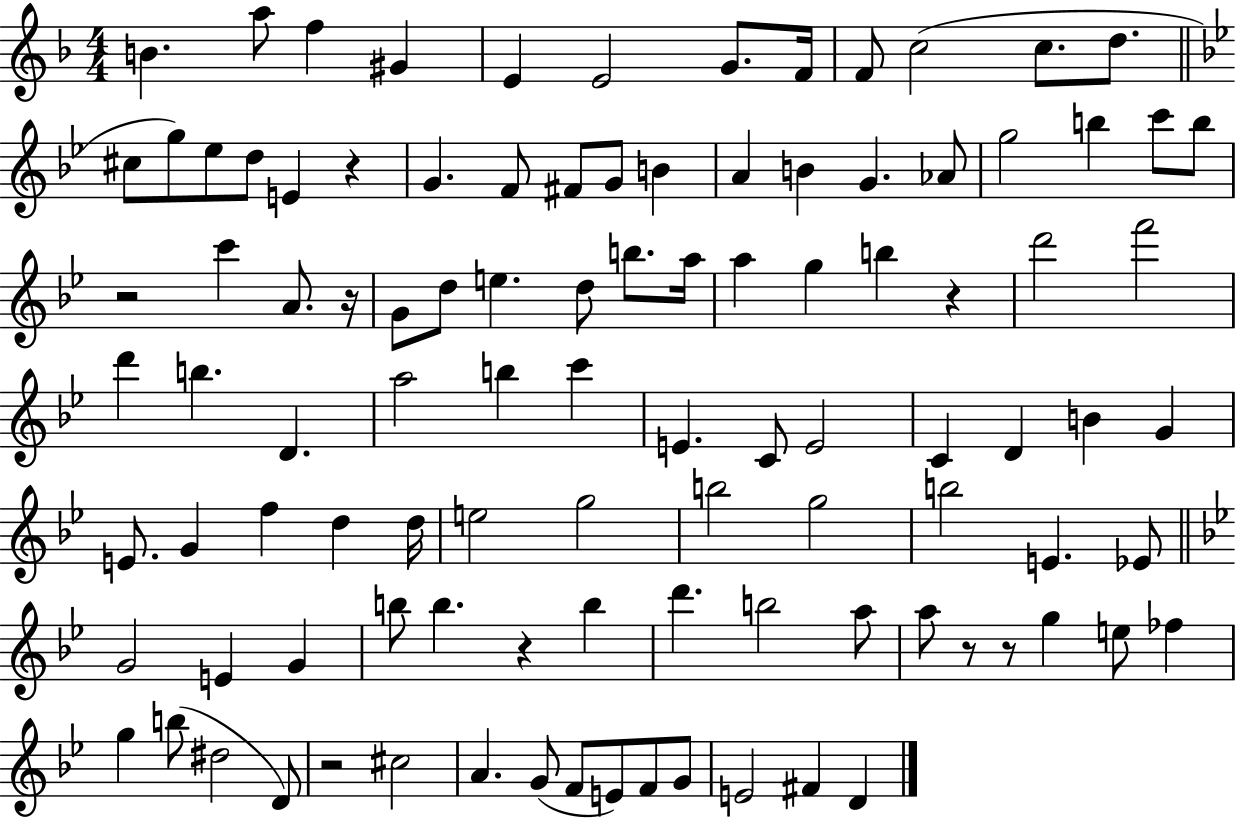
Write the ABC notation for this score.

X:1
T:
M:4/4
L:1/8
K:F
=B3 a f2 ^G2 | E2 E4 G3/2 F/2 | F (c4 c3/2 d3/2 ||
K:Bb
^c g) e d =E2 z2 | G3 F ^F G =B2 | A2 =B2 G3 _A | g4 =b2 c' =b |
z4 c'2 A3/2 z/2 | G d =e3 d =b3/2 a/2 | a2 g2 =b2 z2 | d'4 f'4 |
d'2 =b3 D3 | a4 =b2 c'2 | =E3 C =E4 | C2 D2 =B2 G2 |
=E3/2 G2 f2 d2 d/2 | =e4 g4 | =b4 g4 | =b4 =E3 _E ||
K:Bb
G4 =E2 G2 | =b =b3 z2 =b2 | d'3 =b4 a | a z z g2 =e _f2 |
g2 (=b ^d4 =D) | z4 ^c4 | A3 (G F =E) F G | =E4 ^F2 D2 |]